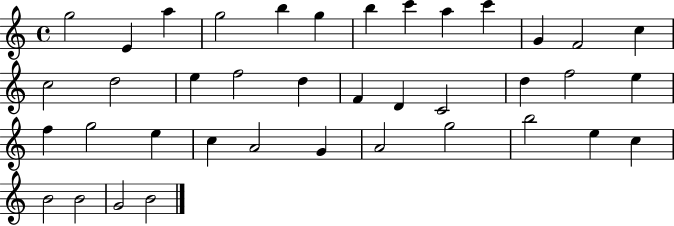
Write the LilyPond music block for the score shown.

{
  \clef treble
  \time 4/4
  \defaultTimeSignature
  \key c \major
  g''2 e'4 a''4 | g''2 b''4 g''4 | b''4 c'''4 a''4 c'''4 | g'4 f'2 c''4 | \break c''2 d''2 | e''4 f''2 d''4 | f'4 d'4 c'2 | d''4 f''2 e''4 | \break f''4 g''2 e''4 | c''4 a'2 g'4 | a'2 g''2 | b''2 e''4 c''4 | \break b'2 b'2 | g'2 b'2 | \bar "|."
}